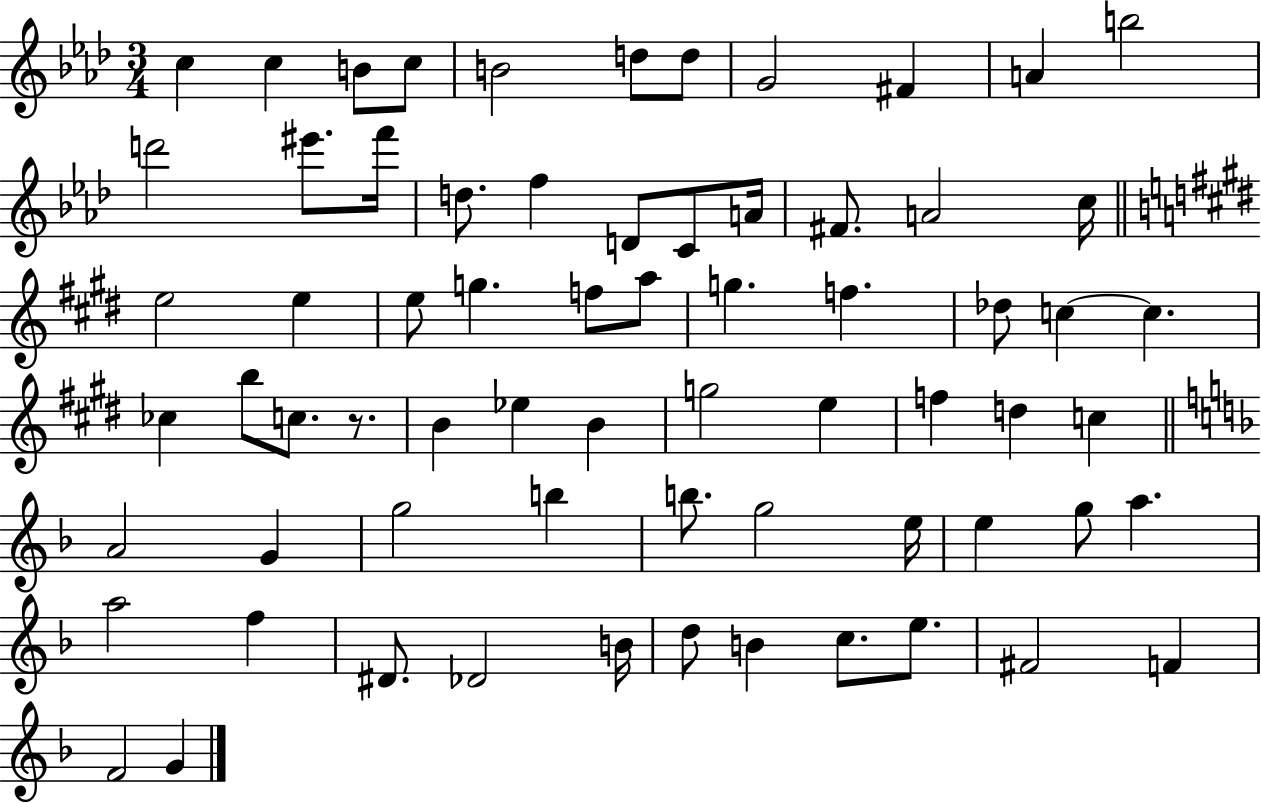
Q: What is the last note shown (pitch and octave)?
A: G4